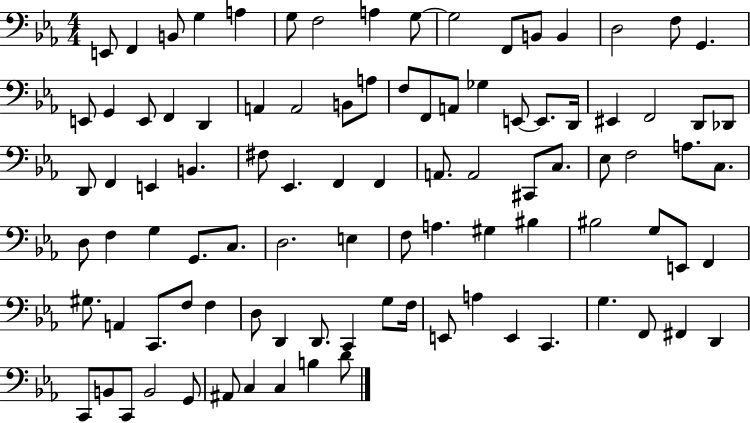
X:1
T:
M:4/4
L:1/8
K:Eb clef=bass
=E,, F,,2 =B,, G,2 =A,2 | G, F,4 =A,2 G,- | G,4 F,, =B,, =B,,2 | D,4 F, G,,3 |
=E,, G,,2 =E,, F,,2 D,,2 | =A,,2 =A,,4 =B,, =A, | F, F,, =A,, _G,2 =E,,- =E,,3/2 D,,/2 | ^E,,2 F,,4 D,, _D,, |
D,, F,,2 =E,,2 =B,,3 | ^F, E,,3 =F,,2 =F,,2 | =A,,3/2 =A,,4 ^C,, =C,3/2 | E, F,4 =A,3/2 C,3/2 |
D, F,2 G,2 G,,3/2 C,3/2 | D,6 =E,2 | F, =A,3 ^G,2 ^B,2 | ^B,4 G, =E,, F,,2 |
^G,3/2 =A,,2 C,,3/2 F, F,2 | D, D,,2 D,,3/2 C,,2 G, F,/2 | =E,, =A,2 =E,,2 C,,3 | G,3 F,, ^F,,2 D,,2 |
C,, =B,, C,, =B,,4 G,, | ^A,, C,2 C,2 =B,2 D |]